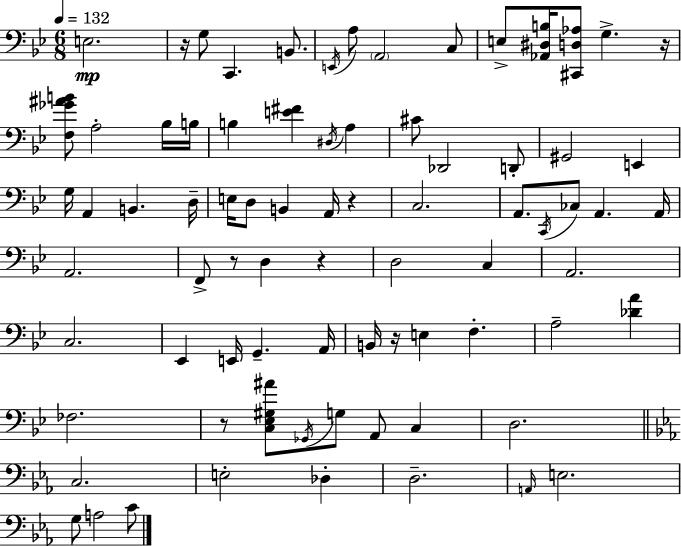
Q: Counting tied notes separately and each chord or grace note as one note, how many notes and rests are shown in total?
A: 78